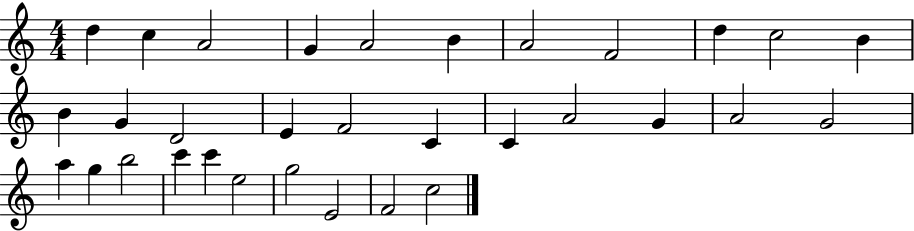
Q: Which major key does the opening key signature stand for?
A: C major